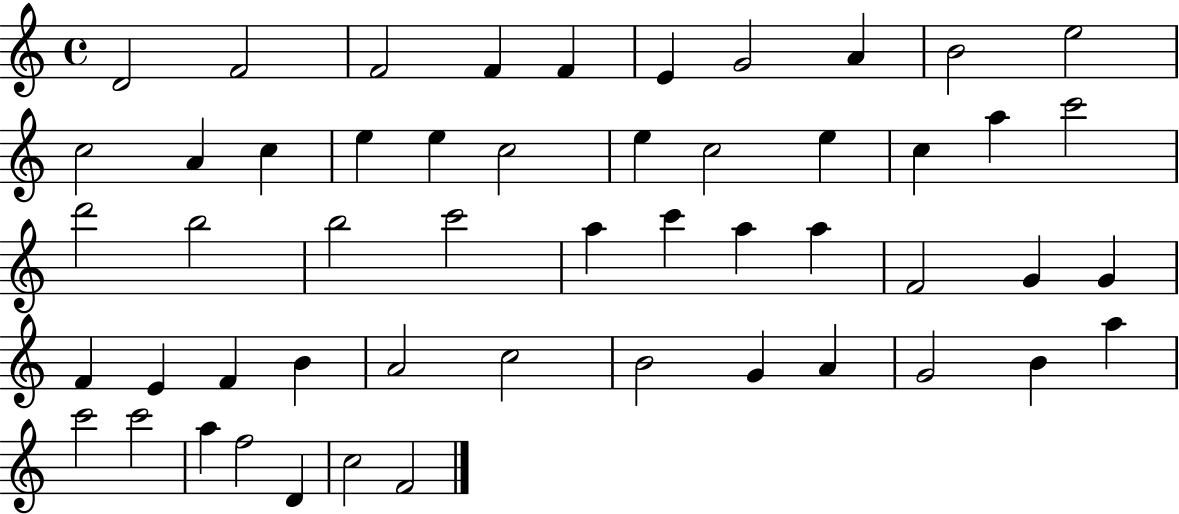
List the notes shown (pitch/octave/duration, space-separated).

D4/h F4/h F4/h F4/q F4/q E4/q G4/h A4/q B4/h E5/h C5/h A4/q C5/q E5/q E5/q C5/h E5/q C5/h E5/q C5/q A5/q C6/h D6/h B5/h B5/h C6/h A5/q C6/q A5/q A5/q F4/h G4/q G4/q F4/q E4/q F4/q B4/q A4/h C5/h B4/h G4/q A4/q G4/h B4/q A5/q C6/h C6/h A5/q F5/h D4/q C5/h F4/h